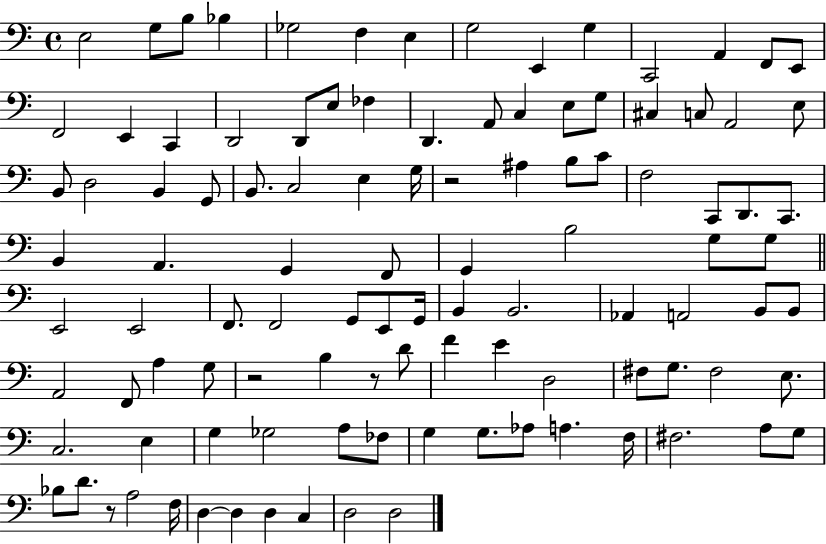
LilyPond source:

{
  \clef bass
  \time 4/4
  \defaultTimeSignature
  \key c \major
  e2 g8 b8 bes4 | ges2 f4 e4 | g2 e,4 g4 | c,2 a,4 f,8 e,8 | \break f,2 e,4 c,4 | d,2 d,8 e8 fes4 | d,4. a,8 c4 e8 g8 | cis4 c8 a,2 e8 | \break b,8 d2 b,4 g,8 | b,8. c2 e4 g16 | r2 ais4 b8 c'8 | f2 c,8 d,8. c,8. | \break b,4 a,4. g,4 f,8 | g,4 b2 g8 g8 | \bar "||" \break \key c \major e,2 e,2 | f,8. f,2 g,8 e,8 g,16 | b,4 b,2. | aes,4 a,2 b,8 b,8 | \break a,2 f,8 a4 g8 | r2 b4 r8 d'8 | f'4 e'4 d2 | fis8 g8. fis2 e8. | \break c2. e4 | g4 ges2 a8 fes8 | g4 g8. aes8 a4. f16 | fis2. a8 g8 | \break bes8 d'8. r8 a2 f16 | d4~ d4 d4 c4 | d2 d2 | \bar "|."
}